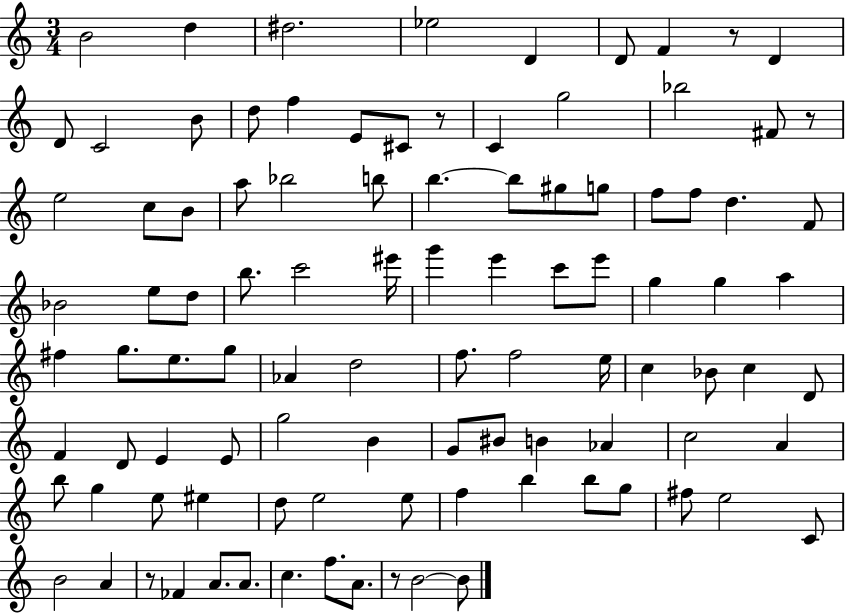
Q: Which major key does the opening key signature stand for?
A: C major